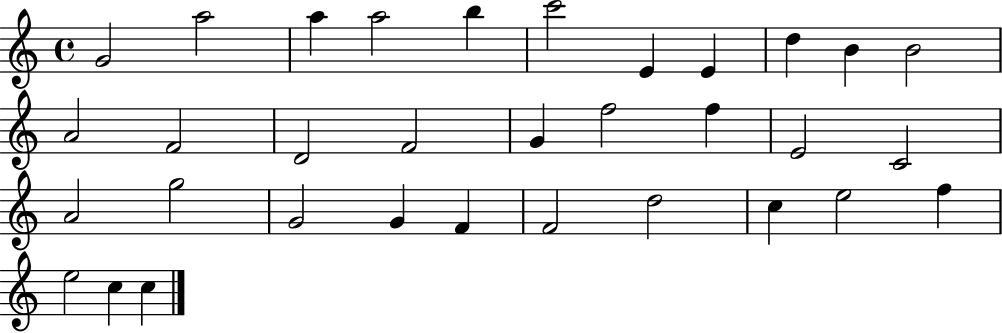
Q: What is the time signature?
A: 4/4